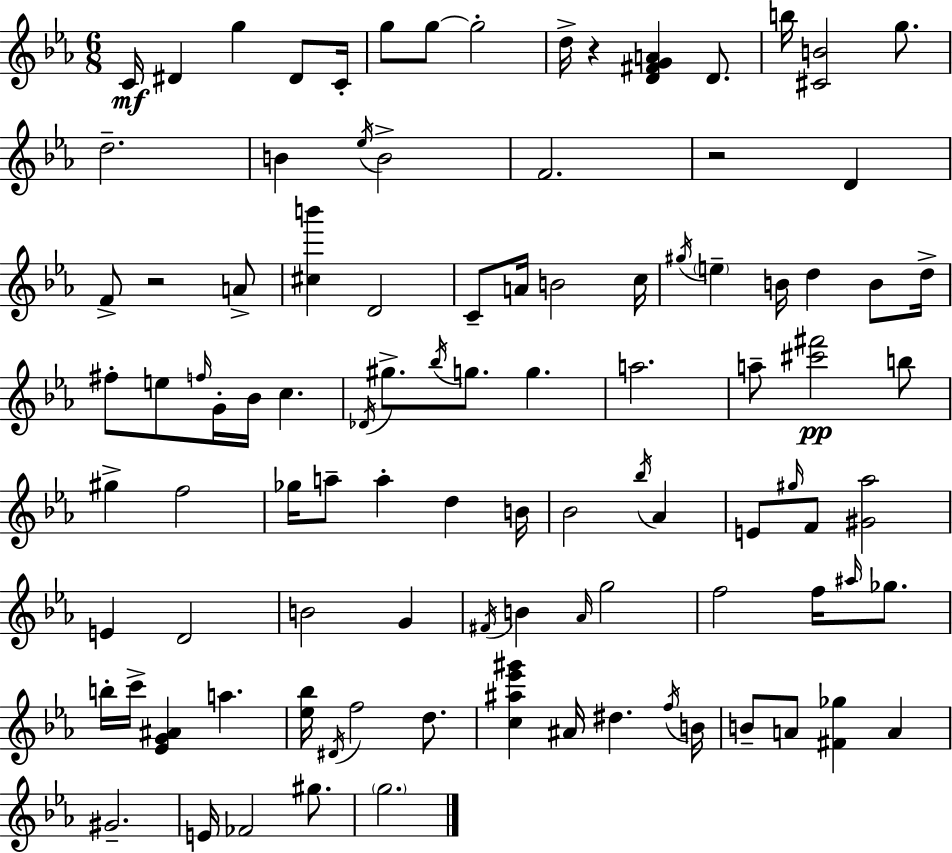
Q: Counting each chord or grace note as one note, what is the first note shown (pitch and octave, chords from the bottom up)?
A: C4